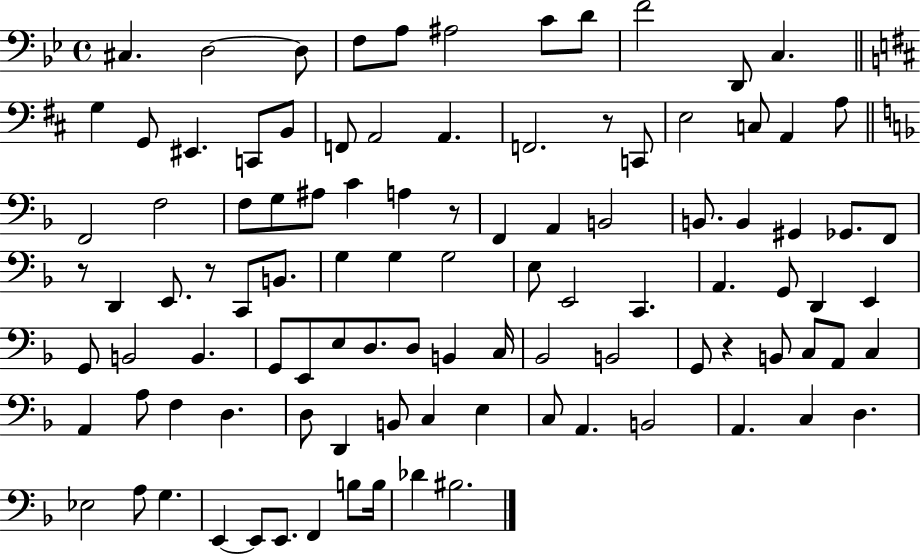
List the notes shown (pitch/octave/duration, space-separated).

C#3/q. D3/h D3/e F3/e A3/e A#3/h C4/e D4/e F4/h D2/e C3/q. G3/q G2/e E#2/q. C2/e B2/e F2/e A2/h A2/q. F2/h. R/e C2/e E3/h C3/e A2/q A3/e F2/h F3/h F3/e G3/e A#3/e C4/q A3/q R/e F2/q A2/q B2/h B2/e. B2/q G#2/q Gb2/e. F2/e R/e D2/q E2/e. R/e C2/e B2/e. G3/q G3/q G3/h E3/e E2/h C2/q. A2/q. G2/e D2/q E2/q G2/e B2/h B2/q. G2/e E2/e E3/e D3/e. D3/e B2/q C3/s Bb2/h B2/h G2/e R/q B2/e C3/e A2/e C3/q A2/q A3/e F3/q D3/q. D3/e D2/q B2/e C3/q E3/q C3/e A2/q. B2/h A2/q. C3/q D3/q. Eb3/h A3/e G3/q. E2/q E2/e E2/e. F2/q B3/e B3/s Db4/q B#3/h.